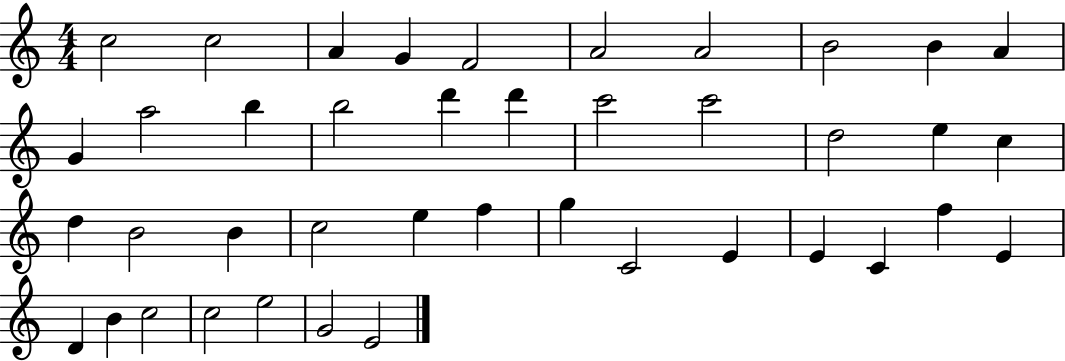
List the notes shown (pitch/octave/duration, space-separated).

C5/h C5/h A4/q G4/q F4/h A4/h A4/h B4/h B4/q A4/q G4/q A5/h B5/q B5/h D6/q D6/q C6/h C6/h D5/h E5/q C5/q D5/q B4/h B4/q C5/h E5/q F5/q G5/q C4/h E4/q E4/q C4/q F5/q E4/q D4/q B4/q C5/h C5/h E5/h G4/h E4/h